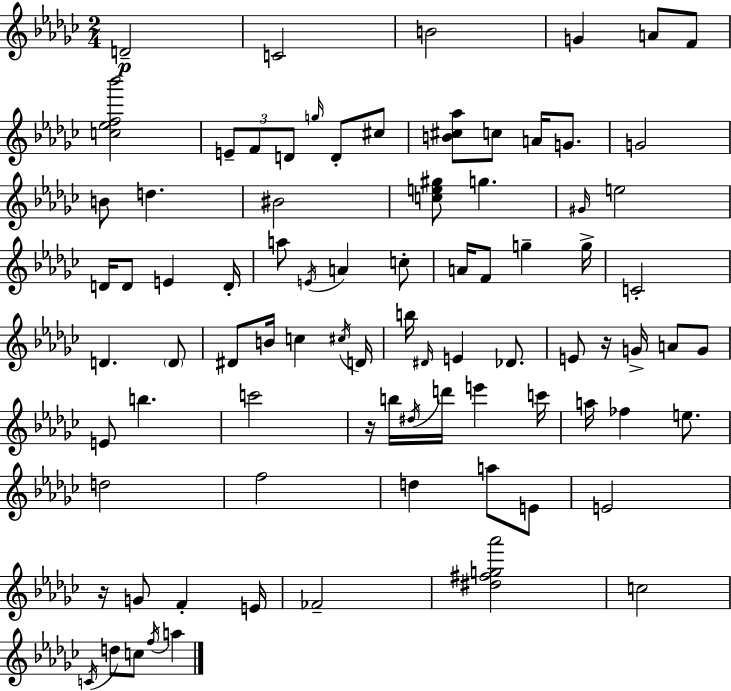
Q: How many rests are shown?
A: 3